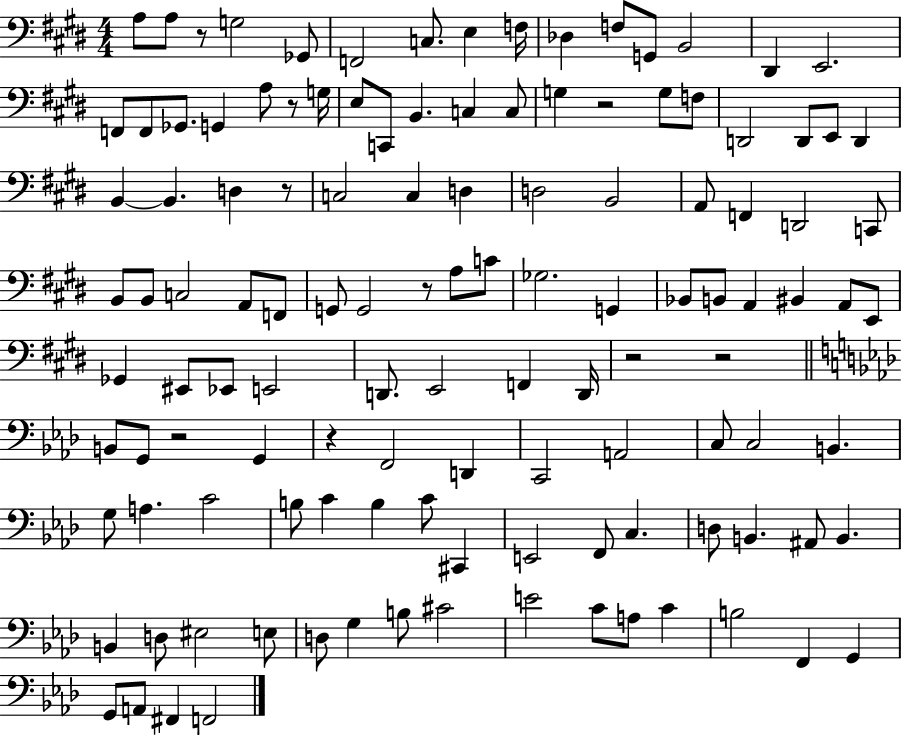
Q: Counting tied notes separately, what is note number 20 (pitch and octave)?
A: G3